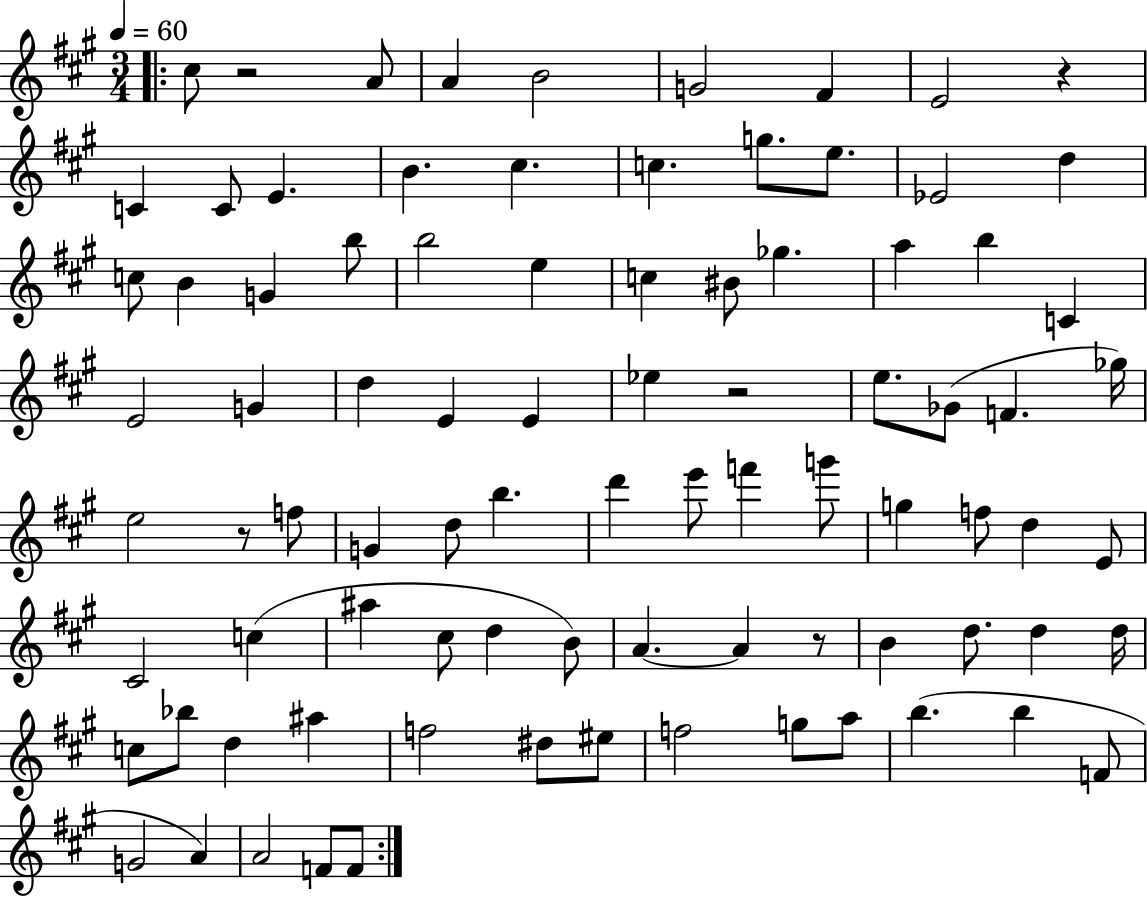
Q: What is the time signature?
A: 3/4